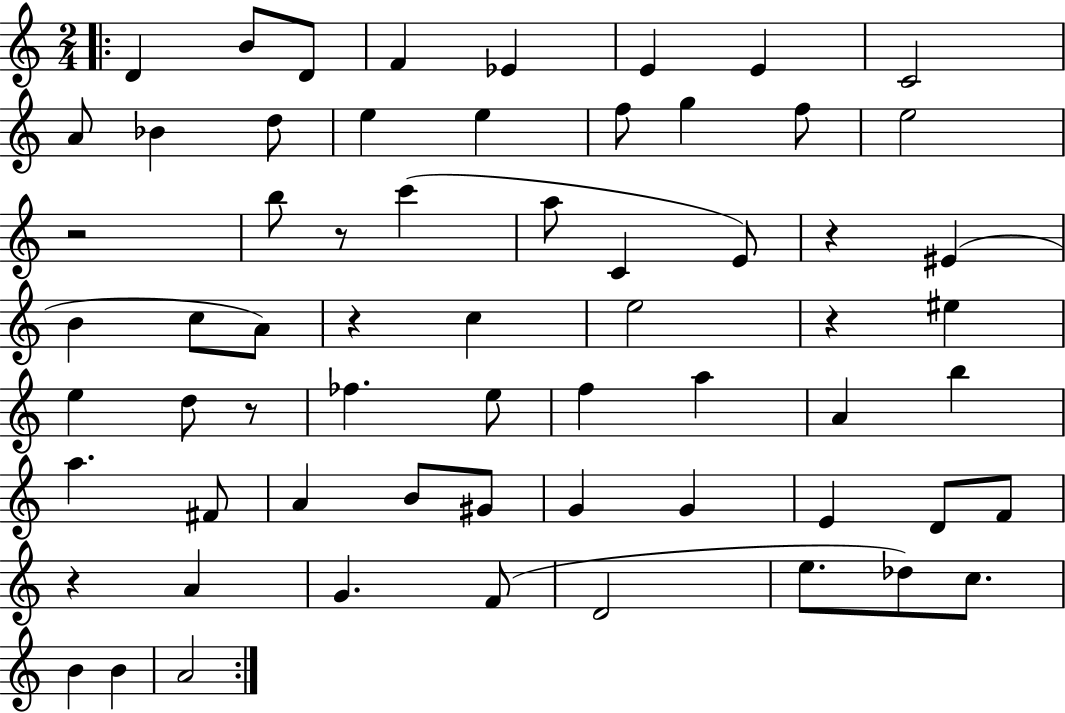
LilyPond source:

{
  \clef treble
  \numericTimeSignature
  \time 2/4
  \key c \major
  \repeat volta 2 { \bar ".|:" d'4 b'8 d'8 | f'4 ees'4 | e'4 e'4 | c'2 | \break a'8 bes'4 d''8 | e''4 e''4 | f''8 g''4 f''8 | e''2 | \break r2 | b''8 r8 c'''4( | a''8 c'4 e'8) | r4 eis'4( | \break b'4 c''8 a'8) | r4 c''4 | e''2 | r4 eis''4 | \break e''4 d''8 r8 | fes''4. e''8 | f''4 a''4 | a'4 b''4 | \break a''4. fis'8 | a'4 b'8 gis'8 | g'4 g'4 | e'4 d'8 f'8 | \break r4 a'4 | g'4. f'8( | d'2 | e''8. des''8) c''8. | \break b'4 b'4 | a'2 | }
}